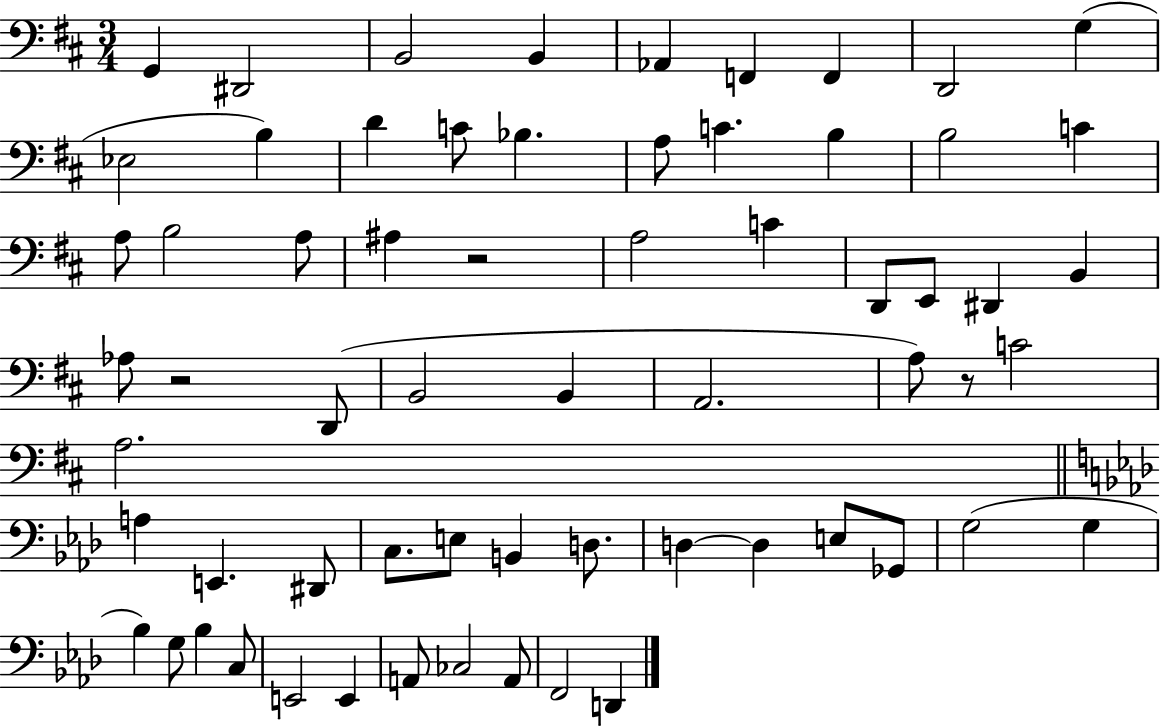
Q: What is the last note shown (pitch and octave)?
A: D2